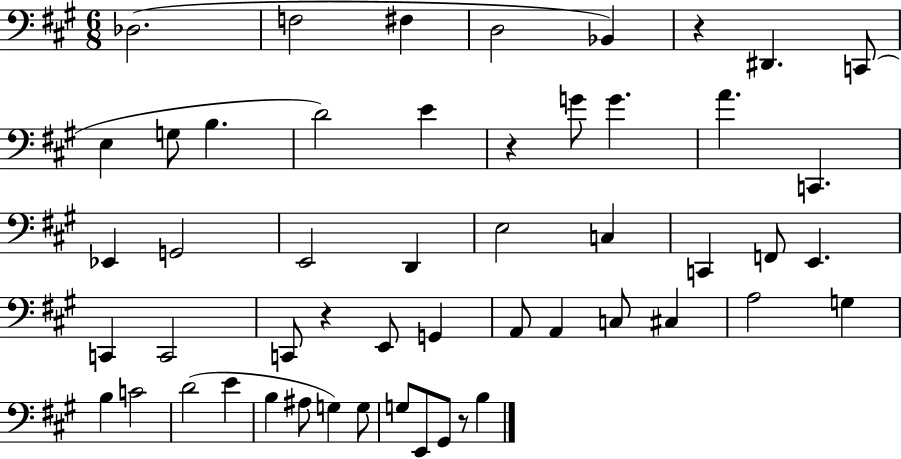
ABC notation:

X:1
T:
M:6/8
L:1/8
K:A clef=bass
(_D,6 | =F,4 ^F,2 | D,4 _B,,2) | z2 ^D,,3 (=C,, |
E,2 =G, B,3 | D4) E2 | z2 =G =G3 | A3 =C,,3 |
_E,,2 =G,,4 | E,,4 D,,2 | E,4 =C,2 | =C,,2 =F,, E,,3 |
=C,,2 =C,,4 | =C,, z2 E,, =G,,2 | A,, A,,2 =C, ^C,2 | A,4 =G,2 |
B,2 =C4 | (D4 E2 | B,2 ^A, =G,2) =G, | =G, E,, ^G,, z B,2 |]